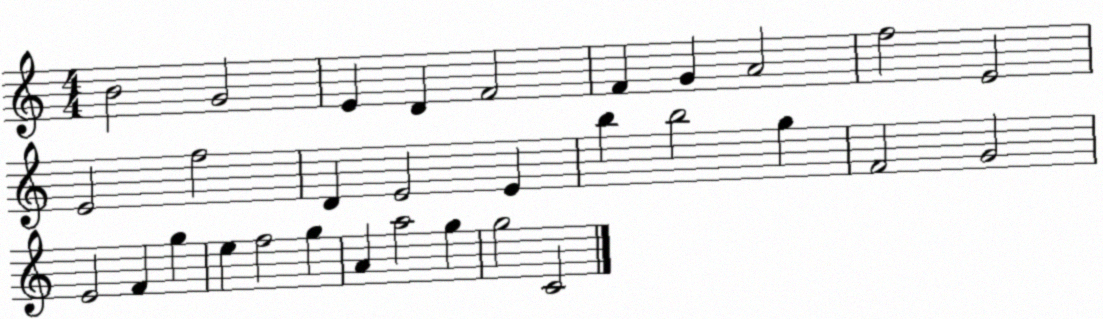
X:1
T:
M:4/4
L:1/8
K:C
B4 G4 | E2 D2 F4 | F2 G2 A4 | f4 E4 |
E4 f4 | D2 E4 E2 | b2 b4 g2 | F4 G4 |
E4 F2 g2 | e2 f4 g2 | A2 a4 g2 | g4 C4 |]